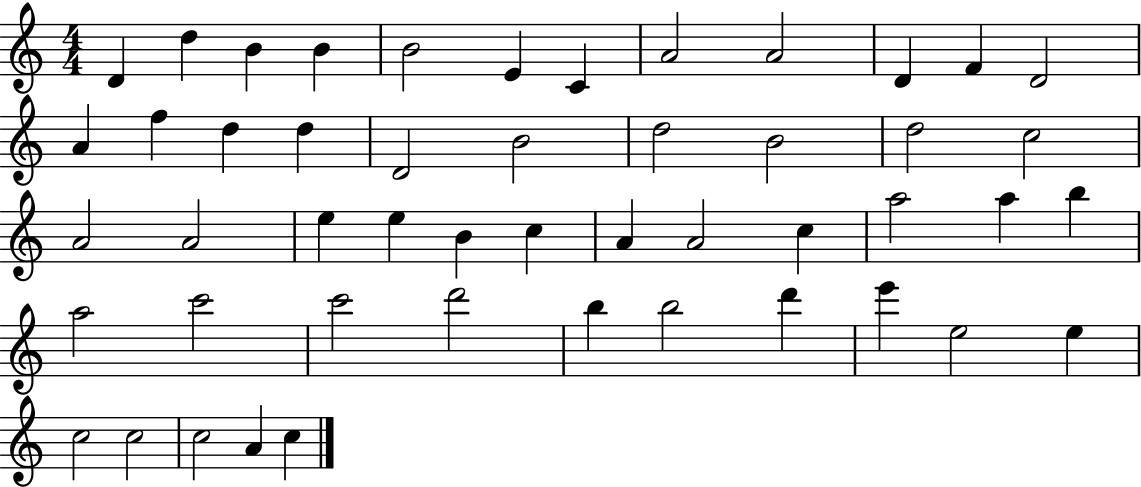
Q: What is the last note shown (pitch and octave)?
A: C5